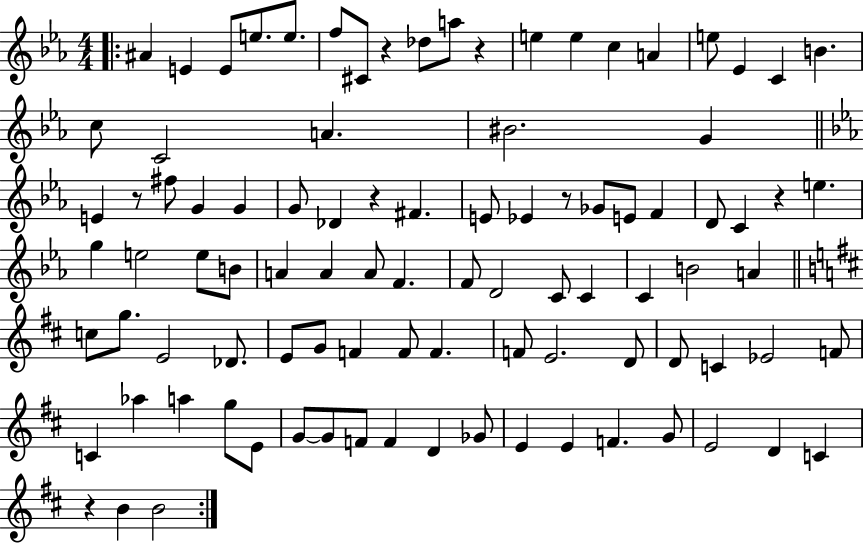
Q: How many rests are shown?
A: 7